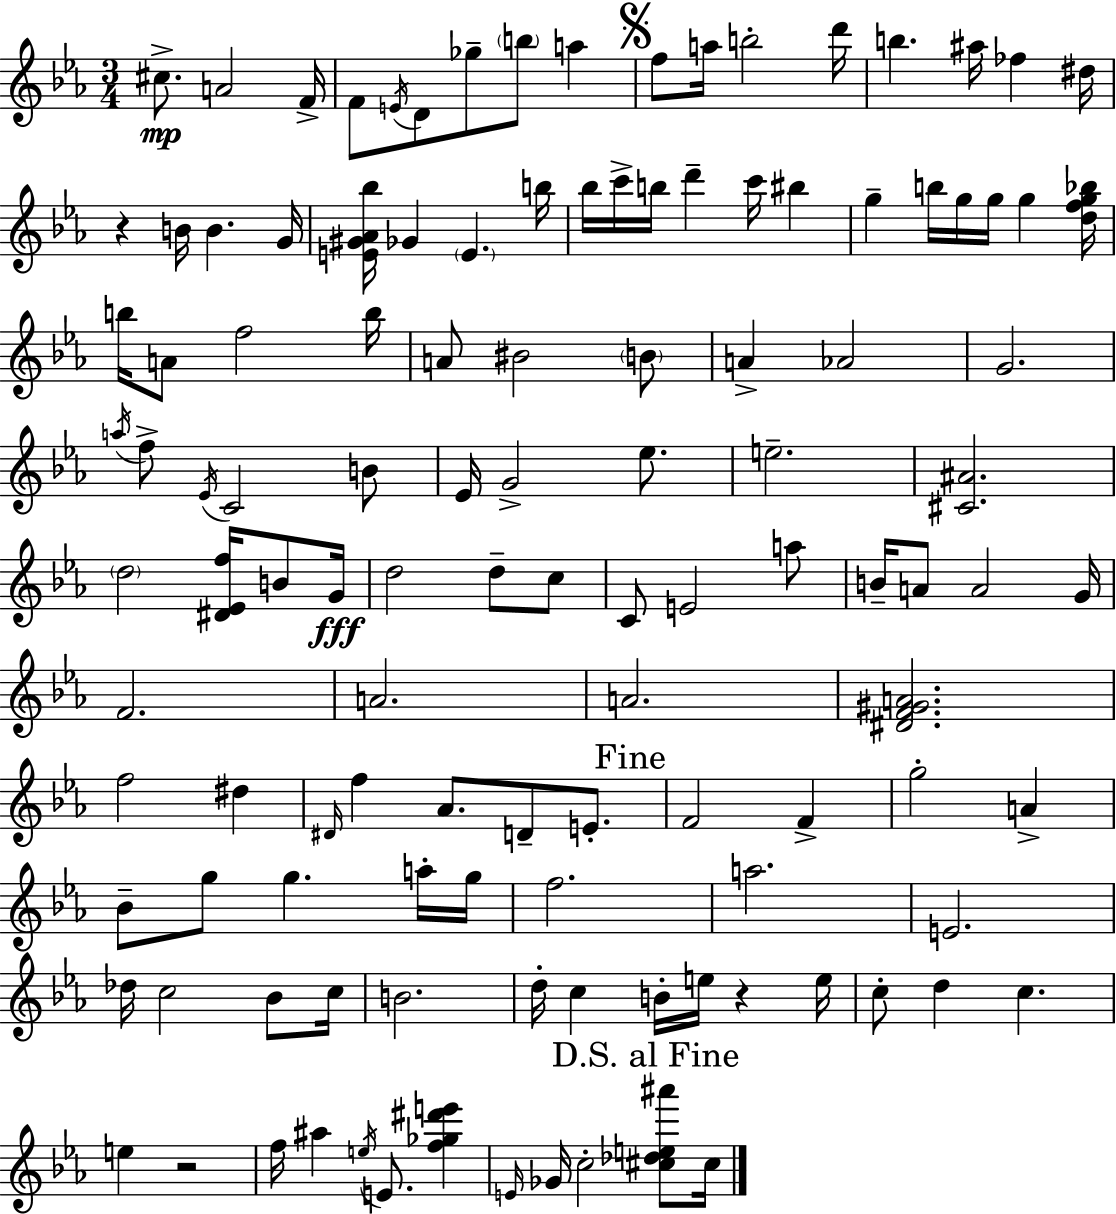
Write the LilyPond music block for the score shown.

{
  \clef treble
  \numericTimeSignature
  \time 3/4
  \key ees \major
  cis''8.->\mp a'2 f'16-> | f'8 \acciaccatura { e'16 } d'8 ges''8-- \parenthesize b''8 a''4 | \mark \markup { \musicglyph "scripts.segno" } f''8 a''16 b''2-. d'''16 | b''4. ais''16 fes''4 dis''16 | \break r4 b'16 b'4. g'16 | <e' gis' aes' bes''>16 ges'4 \parenthesize e'4. b''16 | bes''16 c'''16-> b''16 d'''4-- c'''16 bis''4 | g''4-- b''16 g''16 g''16 g''4 <d'' f'' g'' bes''>16 | \break b''16 a'8 f''2 b''16 | a'8 bis'2 \parenthesize b'8 | a'4-> aes'2 | g'2. | \break \acciaccatura { a''16 } f''8-> \acciaccatura { ees'16 } c'2 b'8 | ees'16 g'2-> ees''8. | e''2.-- | <cis' ais'>2. | \break \parenthesize d''2 <dis' ees' f''>16 b'8 g'16\fff | d''2 d''8-- c''8 | c'8 e'2 a''8 | b'16-- a'8 a'2 g'16 | \break f'2. | a'2. | a'2. | <dis' f' gis' a'>2. | \break f''2 dis''4 | \grace { dis'16 } f''4 aes'8. d'8-- e'8.-. | \once \override Score.RehearsalMark.break-visibility = #begin-of-line-invisible \once \override Score.RehearsalMark.self-alignment-X = #RIGHT \mark "Fine" f'2 f'4-> | g''2-. a'4-> | \break bes'8-- g''8 g''4. a''16-. g''16 | f''2. | a''2. | e'2. | \break des''16 c''2 bes'8 c''16 | b'2. | d''16-. c''4 b'16-. e''16 r4 e''16 | c''8-. d''4 c''4. | \break e''4 r2 | f''16 ais''4 \acciaccatura { e''16 } e'8. <f'' ges'' dis''' e'''>4 | \grace { e'16 } ges'16 c''2-. <cis'' des'' e'' ais'''>8 cis''16 | \once \override Score.RehearsalMark.break-visibility = #begin-of-line-invisible \once \override Score.RehearsalMark.self-alignment-X = #RIGHT \mark "D.S. al Fine" \bar "|."
}